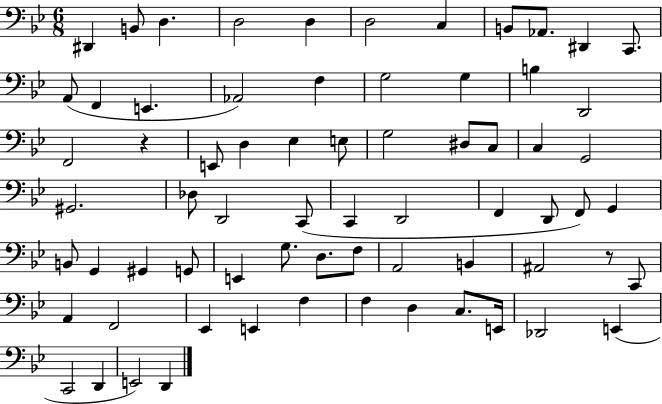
X:1
T:
M:6/8
L:1/8
K:Bb clef=bass
^D,,2 =B,, =D,3 | D,4 D,2 | D,4 C,2 | =B,, _A,,3/2 ^D,,2 C,,3/2 |
(A,, F,,2 =E,,3 | _A,,4) F,2 | G,4 G,2 | =B,2 D,,4 |
F,,4 z2 | =E,, D,2 _E,2 =E, | G,4 ^D, C, | C,2 G,,4 |
^G,,6 | _D, =D,,4 (C,, | C,,2 D,,4 | F,,2 D,, F,,) G,,2 |
=B,, G,,2 ^G,,2 =G,, | =E,,2 G,3/2 D,3/2 F, | A,,4 =B,,2 | ^A,,4 z C,, |
A,,2 F,,4 | E,,2 =E,,2 F,2 | F,2 D,2 C,3/2 =E,,/2 | _D,,4 (=E,,2 |
C,,4 D,,2 | =E,,4) D,,2 |]